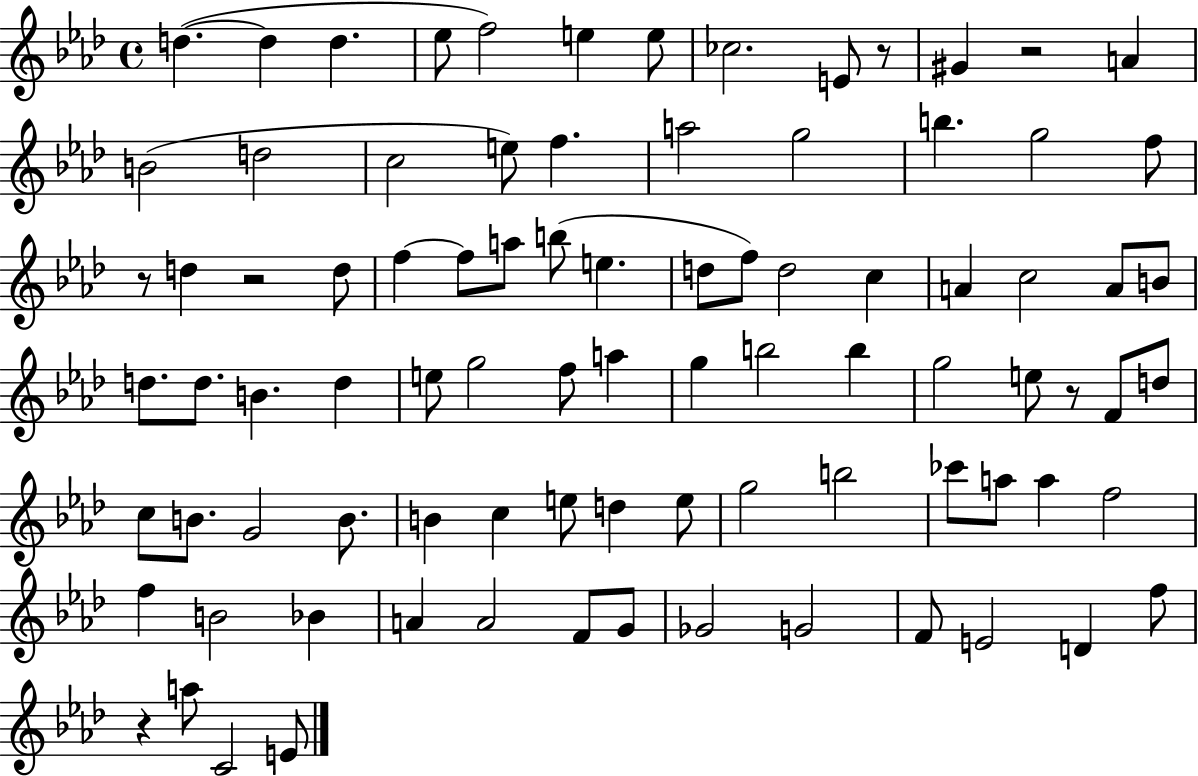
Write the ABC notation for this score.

X:1
T:
M:C
L:1/8
K:Ab
(=d3- =d2 =d3 | e f4) =e2 =e | _c6 =E z | ^G2 z4 =A2 |
(=B4 =d4 | c4 =e) f3 | =a4 g4 | =b3 g4 f |
z =d2 z4 =d | f2- f =a (=b =e3 | =d f) =d4 c2 | =A2 c4 =A =B |
=d3/2 =d3/2 =B3 =d2 | =e g4 f =a2 | g2 =b4 =b2 | g4 =e z F =d |
c =B3/2 G4 =B3/2 | =B2 c2 =e =d2 =e | g4 =b4 | _c' =a =a2 f4 |
f2 =B4 _B2 | =A2 =A4 F G | _G4 =G4 | F =E4 =D2 f |
z2 =a C4 =E |]